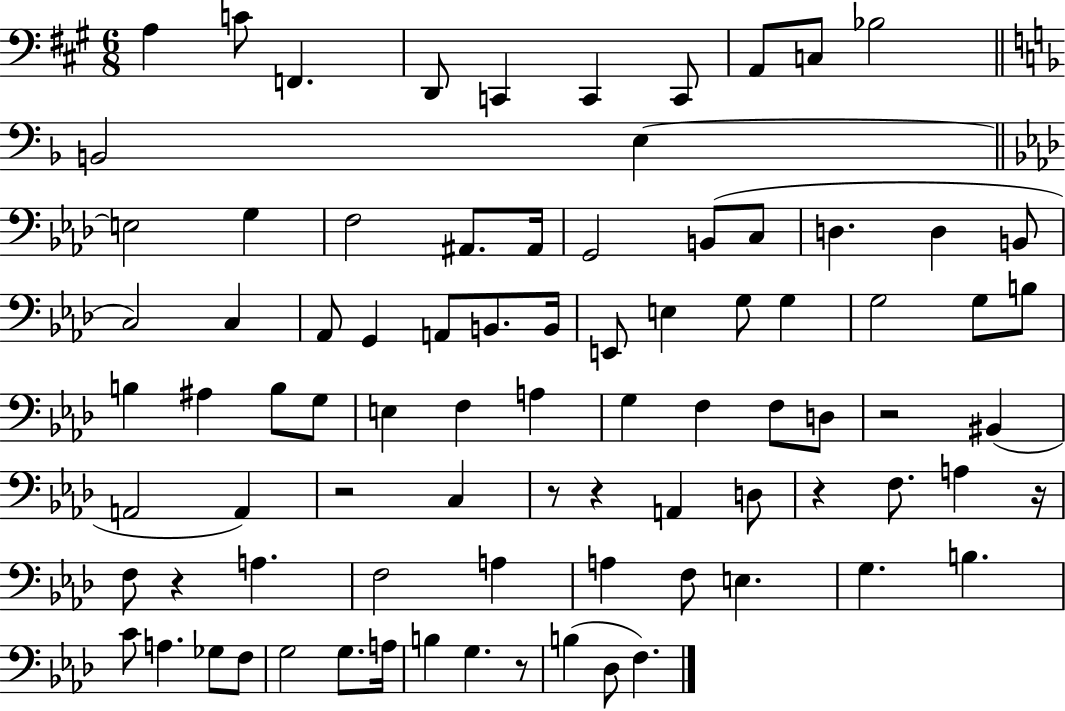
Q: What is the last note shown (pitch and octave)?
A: F3